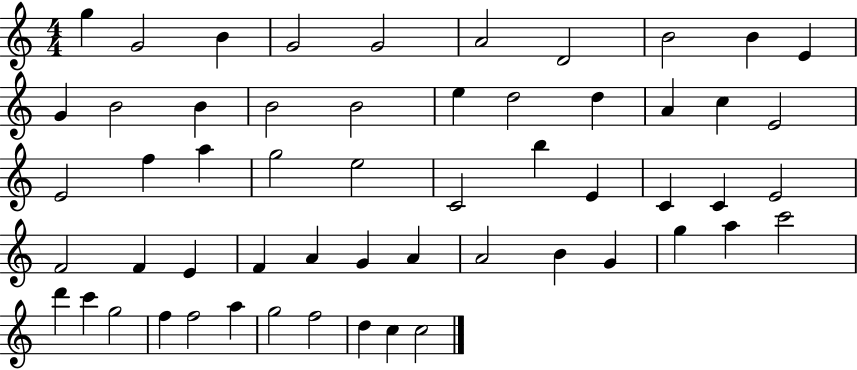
{
  \clef treble
  \numericTimeSignature
  \time 4/4
  \key c \major
  g''4 g'2 b'4 | g'2 g'2 | a'2 d'2 | b'2 b'4 e'4 | \break g'4 b'2 b'4 | b'2 b'2 | e''4 d''2 d''4 | a'4 c''4 e'2 | \break e'2 f''4 a''4 | g''2 e''2 | c'2 b''4 e'4 | c'4 c'4 e'2 | \break f'2 f'4 e'4 | f'4 a'4 g'4 a'4 | a'2 b'4 g'4 | g''4 a''4 c'''2 | \break d'''4 c'''4 g''2 | f''4 f''2 a''4 | g''2 f''2 | d''4 c''4 c''2 | \break \bar "|."
}